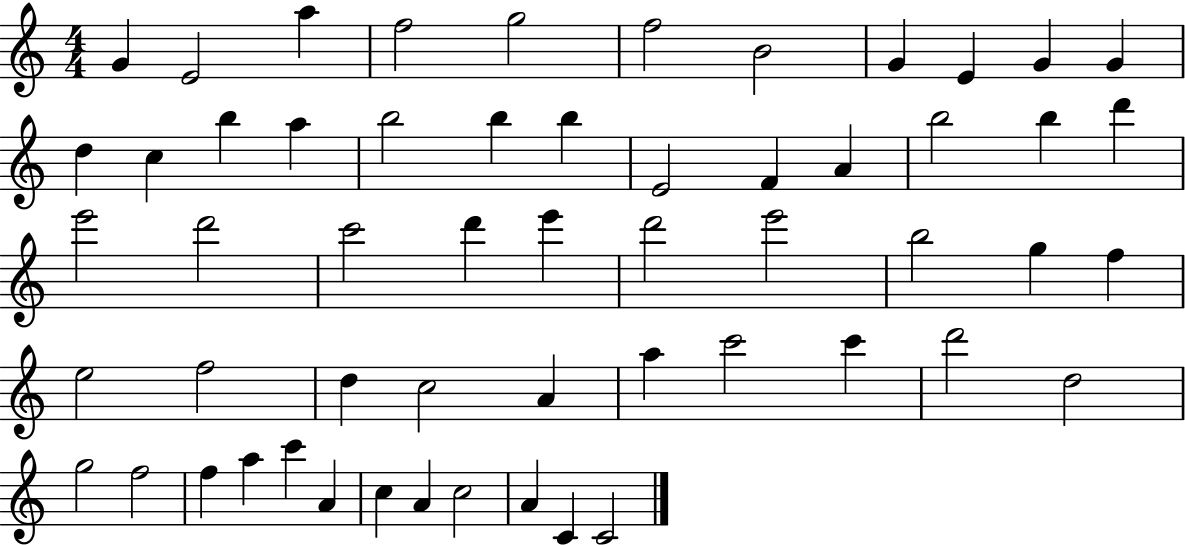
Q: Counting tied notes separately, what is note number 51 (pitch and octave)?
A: C5